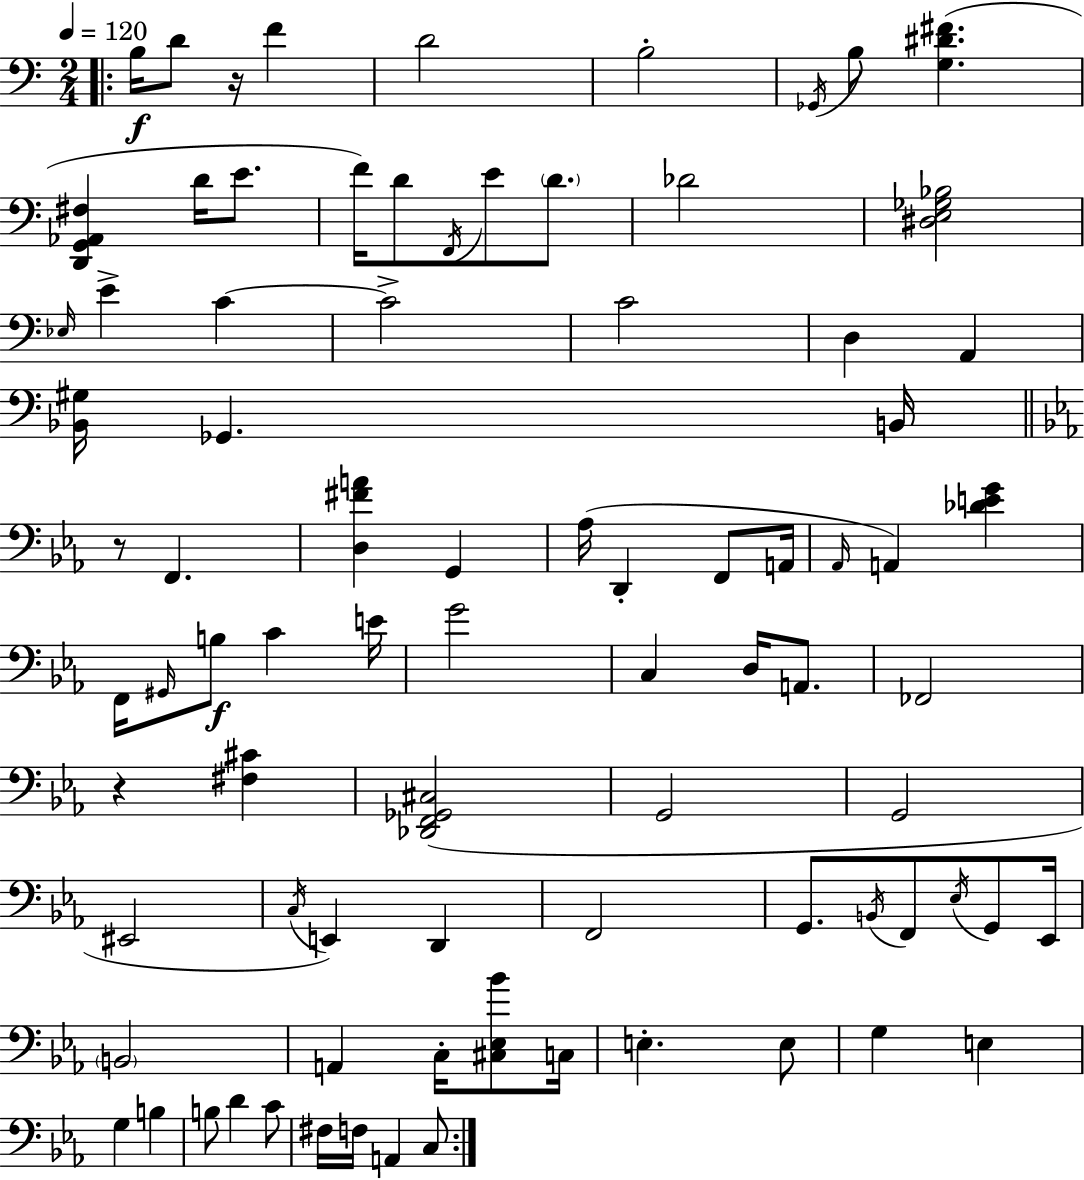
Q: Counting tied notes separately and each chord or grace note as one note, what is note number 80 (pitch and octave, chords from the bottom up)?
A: A2